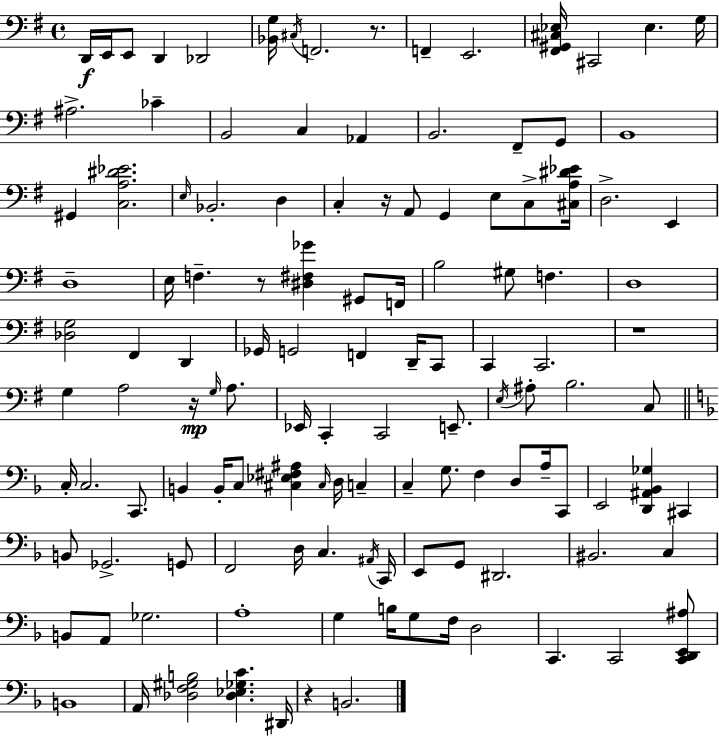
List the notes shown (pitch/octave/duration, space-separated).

D2/s E2/s E2/e D2/q Db2/h [Bb2,G3]/s {C#3/s} F2/h. R/e. F2/q E2/h. [F#2,G#2,C#3,Eb3]/s C#2/h Eb3/q. G3/s A#3/h. Cb4/q B2/h C3/q Ab2/q B2/h. F#2/e G2/e B2/w G#2/q [C3,A3,D#4,Eb4]/h. {E3/s} Bb2/h. D3/q C3/q R/s A2/e G2/q E3/e C3/e [C#3,A3,D#4,Eb4]/s D3/h. E2/q D3/w E3/s F3/q. R/e [D#3,F#3,Gb4]/q G#2/e F2/s B3/h G#3/e F3/q. D3/w [Db3,G3]/h F#2/q D2/q Gb2/s G2/h F2/q D2/s C2/e C2/q C2/h. R/w G3/q A3/h R/s {G3/s} A3/e. Eb2/s C2/q C2/h E2/e. {E3/s} A#3/e B3/h. C3/e C3/s C3/h. C2/e. B2/q B2/s C3/e [C#3,Eb3,F#3,A#3]/q {C#3/s} D3/s C3/q C3/q G3/e. F3/q D3/e A3/s C2/e E2/h [D2,A#2,Bb2,Gb3]/q C#2/q B2/e Gb2/h. G2/e F2/h D3/s C3/q. {A#2/s} C2/s E2/e G2/e D#2/h. B#2/h. C3/q B2/e A2/e Gb3/h. A3/w G3/q B3/s G3/e F3/s D3/h C2/q. C2/h [C2,D2,E2,A#3]/e B2/w A2/s [Db3,F3,G#3,B3]/h [Db3,Eb3,Gb3,C4]/q. D#2/s R/q B2/h.